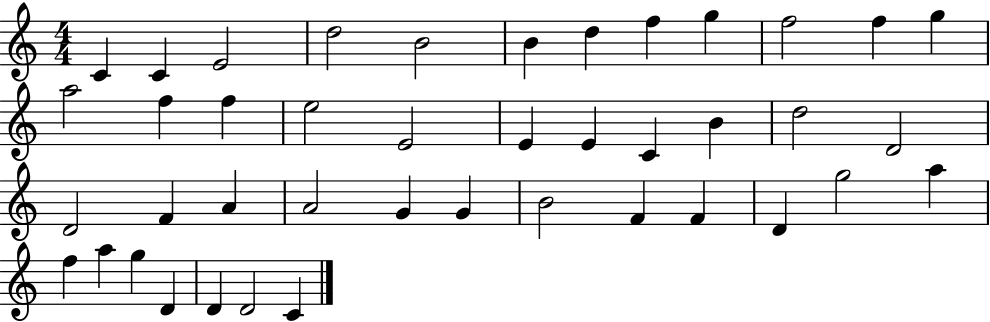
C4/q C4/q E4/h D5/h B4/h B4/q D5/q F5/q G5/q F5/h F5/q G5/q A5/h F5/q F5/q E5/h E4/h E4/q E4/q C4/q B4/q D5/h D4/h D4/h F4/q A4/q A4/h G4/q G4/q B4/h F4/q F4/q D4/q G5/h A5/q F5/q A5/q G5/q D4/q D4/q D4/h C4/q